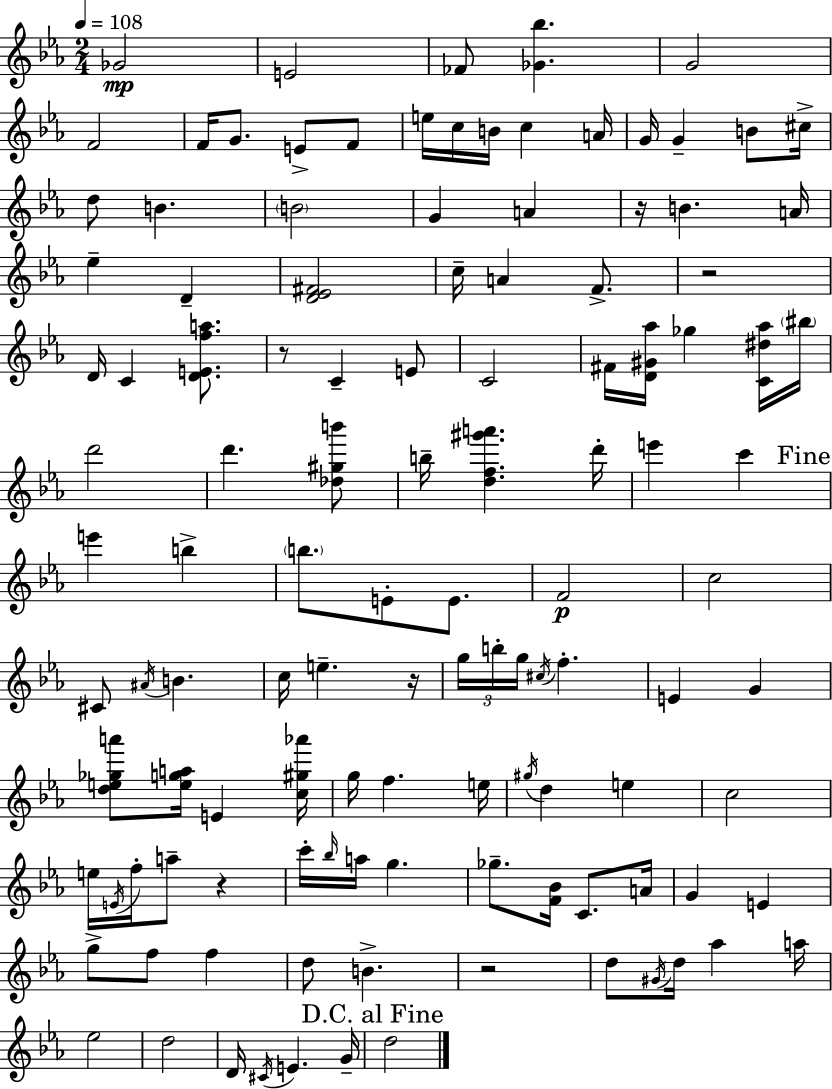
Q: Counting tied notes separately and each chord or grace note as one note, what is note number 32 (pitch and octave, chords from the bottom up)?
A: F4